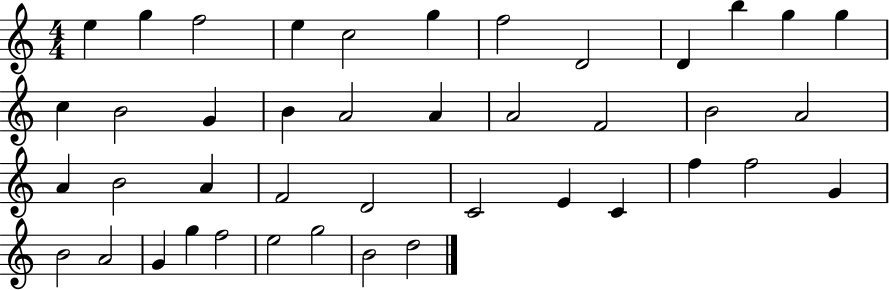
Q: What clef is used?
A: treble